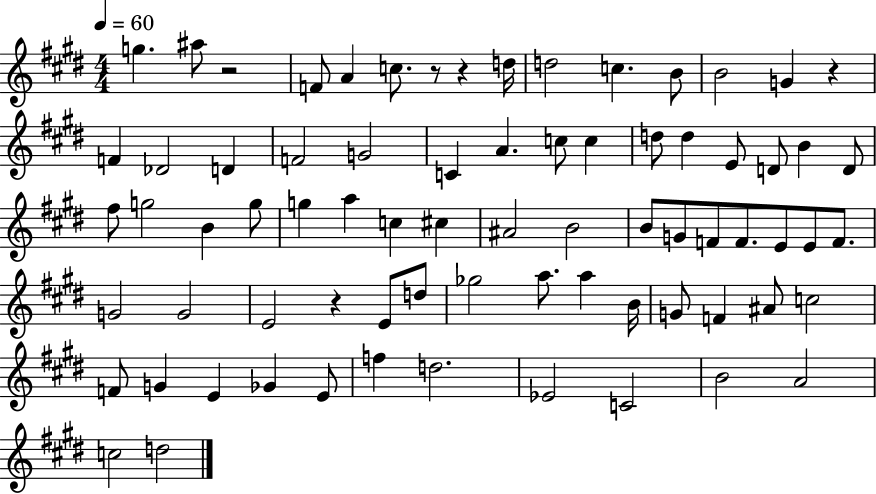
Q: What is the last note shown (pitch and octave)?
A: D5